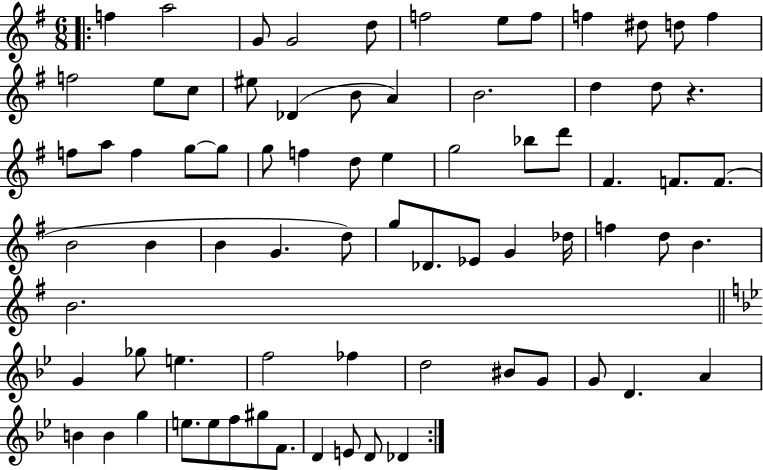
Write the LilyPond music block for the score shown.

{
  \clef treble
  \numericTimeSignature
  \time 6/8
  \key g \major
  \repeat volta 2 { \bar ".|:" f''4 a''2 | g'8 g'2 d''8 | f''2 e''8 f''8 | f''4 dis''8 d''8 f''4 | \break f''2 e''8 c''8 | eis''8 des'4( b'8 a'4) | b'2. | d''4 d''8 r4. | \break f''8 a''8 f''4 g''8~ g''8 | g''8 f''4 d''8 e''4 | g''2 bes''8 d'''8 | fis'4. f'8. f'8.( | \break b'2 b'4 | b'4 g'4. d''8) | g''8 des'8. ees'8 g'4 des''16 | f''4 d''8 b'4. | \break b'2. | \bar "||" \break \key g \minor g'4 ges''8 e''4. | f''2 fes''4 | d''2 bis'8 g'8 | g'8 d'4. a'4 | \break b'4 b'4 g''4 | e''8. e''8 f''8 gis''8 f'8. | d'4 e'8 d'8 des'4 | }
}